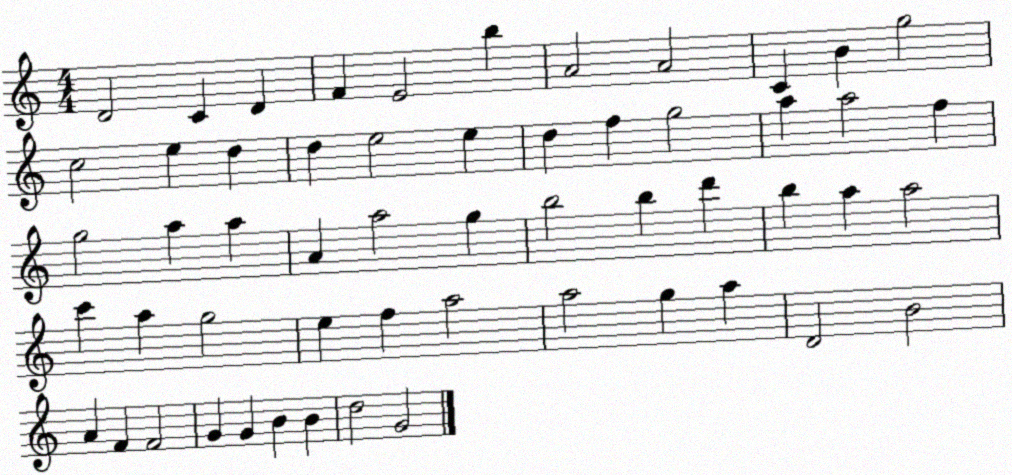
X:1
T:
M:4/4
L:1/8
K:C
D4 C2 D2 | F2 E4 b2 | A4 A4 | C2 B2 g4 |
c4 e2 d2 | d2 e4 e2 | d2 f2 g4 | a2 a4 f2 |
g4 a2 a2 | A2 a4 g2 | b4 b2 d'2 | b2 a2 a4 |
c'2 a2 g4 | e2 f2 a4 | a4 g2 a2 | D4 B4 |
A2 F2 F4 | G2 G2 B2 B2 | d4 G4 |]